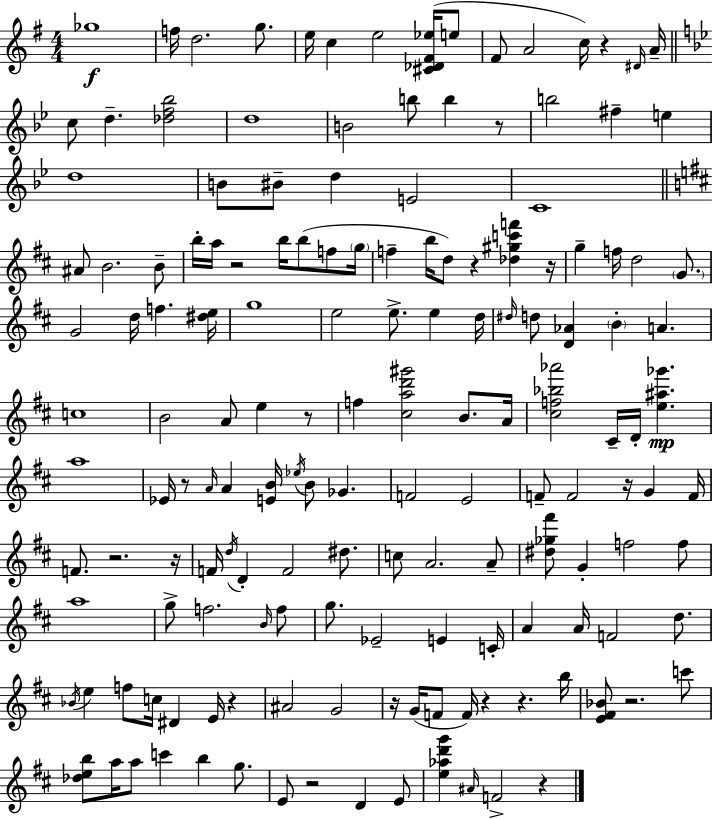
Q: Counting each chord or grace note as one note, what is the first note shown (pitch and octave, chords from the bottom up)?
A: Gb5